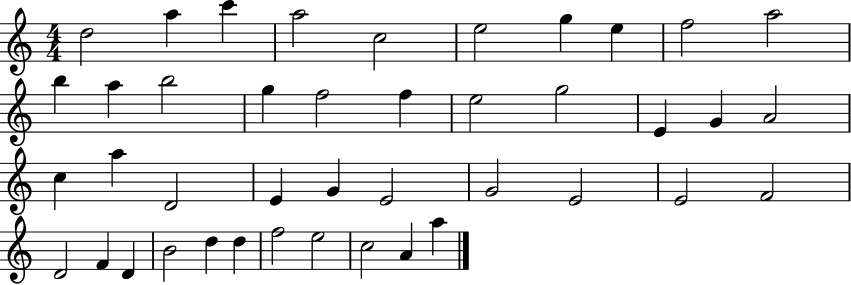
{
  \clef treble
  \numericTimeSignature
  \time 4/4
  \key c \major
  d''2 a''4 c'''4 | a''2 c''2 | e''2 g''4 e''4 | f''2 a''2 | \break b''4 a''4 b''2 | g''4 f''2 f''4 | e''2 g''2 | e'4 g'4 a'2 | \break c''4 a''4 d'2 | e'4 g'4 e'2 | g'2 e'2 | e'2 f'2 | \break d'2 f'4 d'4 | b'2 d''4 d''4 | f''2 e''2 | c''2 a'4 a''4 | \break \bar "|."
}